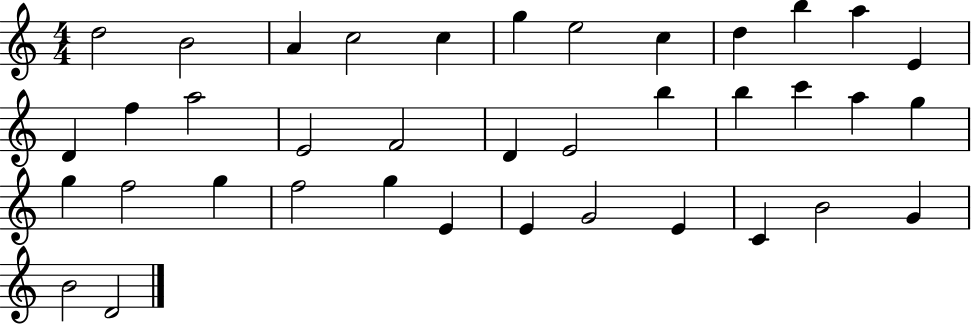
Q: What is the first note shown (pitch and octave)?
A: D5